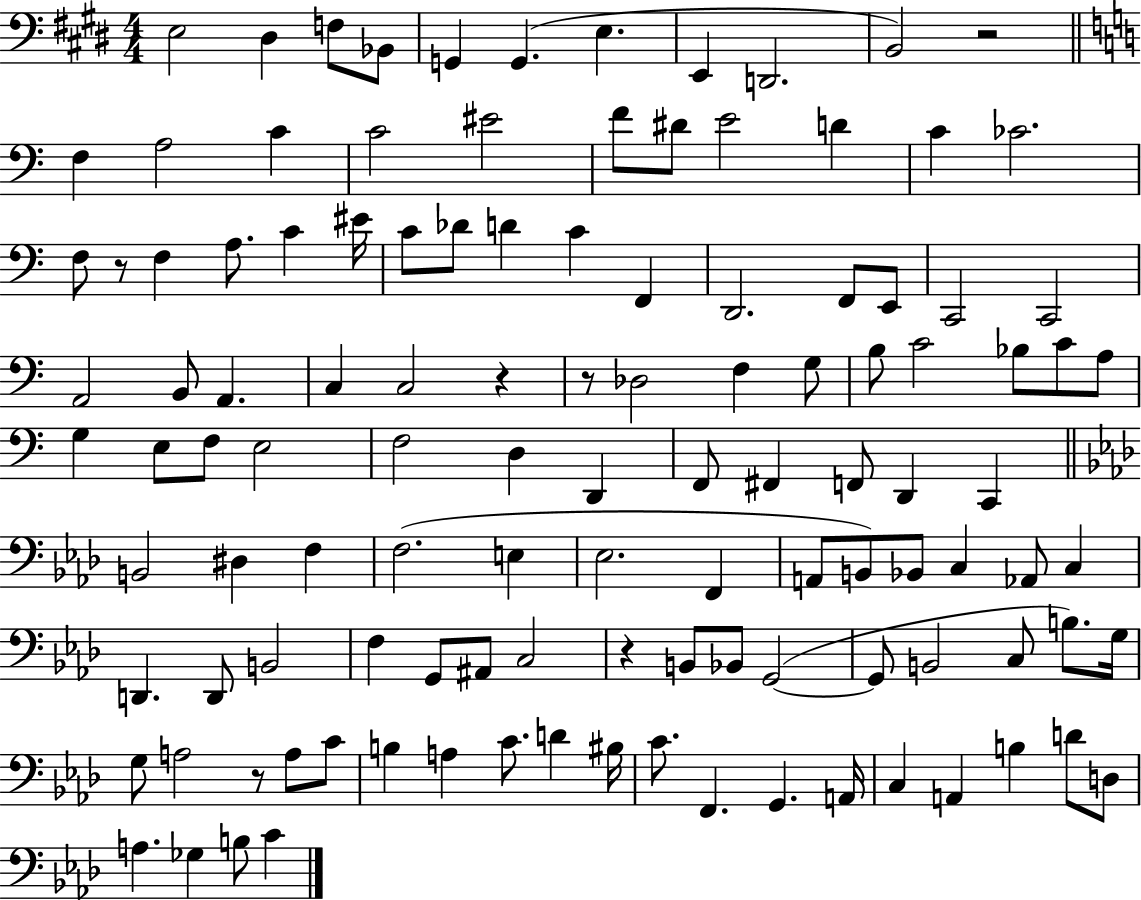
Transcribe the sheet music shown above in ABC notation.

X:1
T:
M:4/4
L:1/8
K:E clef=bass
E,4 D,2 =F, _B,, | =G,,2 (=G,,3 E,3 | E,,2 =D,,6 | B,,4) z4 ||
K:C clef=bass
F,2 A,4 C2 | C4 ^E4 | F ^D E4 =D2 | C2 _C6 |
F, z F,2 A,3/2 C2 ^E/2 | C _D =D2 C2 F,,2 | D,,6 F,, E,, | C,,4 C,,4 |
A,,4 B,, A,,3 | C,2 C,4 z2 | z _D,4 F,2 G, | B, C4 _B, C A, |
G,2 E, F, E,4 | F,4 D,2 D,,2 | F,, ^F,,2 =F,, D,,2 C,,2 ||
K:Ab clef=bass
=B,,4 ^D,2 F,2 | (F,6 =E,2 | E,6 F,,2 | =A,, =B,,) _B,, C,2 _A,, C,2 |
=D,,3 =D,, =B,,4 | F,2 G,, ^A,, C,4 | z2 =B,, _B,, (G,,4- | G,, =B,,4 C, =B,3/2) G,/2 |
G, =A,4 z =A, C | =B,2 =A,2 C3/2 =D2 ^B,/2 | C3/2 F,,3 G,,3 =A,,/2 | C,2 =A,,2 =B,2 =D =D, |
=A,3 _G,2 =B, C2 |]